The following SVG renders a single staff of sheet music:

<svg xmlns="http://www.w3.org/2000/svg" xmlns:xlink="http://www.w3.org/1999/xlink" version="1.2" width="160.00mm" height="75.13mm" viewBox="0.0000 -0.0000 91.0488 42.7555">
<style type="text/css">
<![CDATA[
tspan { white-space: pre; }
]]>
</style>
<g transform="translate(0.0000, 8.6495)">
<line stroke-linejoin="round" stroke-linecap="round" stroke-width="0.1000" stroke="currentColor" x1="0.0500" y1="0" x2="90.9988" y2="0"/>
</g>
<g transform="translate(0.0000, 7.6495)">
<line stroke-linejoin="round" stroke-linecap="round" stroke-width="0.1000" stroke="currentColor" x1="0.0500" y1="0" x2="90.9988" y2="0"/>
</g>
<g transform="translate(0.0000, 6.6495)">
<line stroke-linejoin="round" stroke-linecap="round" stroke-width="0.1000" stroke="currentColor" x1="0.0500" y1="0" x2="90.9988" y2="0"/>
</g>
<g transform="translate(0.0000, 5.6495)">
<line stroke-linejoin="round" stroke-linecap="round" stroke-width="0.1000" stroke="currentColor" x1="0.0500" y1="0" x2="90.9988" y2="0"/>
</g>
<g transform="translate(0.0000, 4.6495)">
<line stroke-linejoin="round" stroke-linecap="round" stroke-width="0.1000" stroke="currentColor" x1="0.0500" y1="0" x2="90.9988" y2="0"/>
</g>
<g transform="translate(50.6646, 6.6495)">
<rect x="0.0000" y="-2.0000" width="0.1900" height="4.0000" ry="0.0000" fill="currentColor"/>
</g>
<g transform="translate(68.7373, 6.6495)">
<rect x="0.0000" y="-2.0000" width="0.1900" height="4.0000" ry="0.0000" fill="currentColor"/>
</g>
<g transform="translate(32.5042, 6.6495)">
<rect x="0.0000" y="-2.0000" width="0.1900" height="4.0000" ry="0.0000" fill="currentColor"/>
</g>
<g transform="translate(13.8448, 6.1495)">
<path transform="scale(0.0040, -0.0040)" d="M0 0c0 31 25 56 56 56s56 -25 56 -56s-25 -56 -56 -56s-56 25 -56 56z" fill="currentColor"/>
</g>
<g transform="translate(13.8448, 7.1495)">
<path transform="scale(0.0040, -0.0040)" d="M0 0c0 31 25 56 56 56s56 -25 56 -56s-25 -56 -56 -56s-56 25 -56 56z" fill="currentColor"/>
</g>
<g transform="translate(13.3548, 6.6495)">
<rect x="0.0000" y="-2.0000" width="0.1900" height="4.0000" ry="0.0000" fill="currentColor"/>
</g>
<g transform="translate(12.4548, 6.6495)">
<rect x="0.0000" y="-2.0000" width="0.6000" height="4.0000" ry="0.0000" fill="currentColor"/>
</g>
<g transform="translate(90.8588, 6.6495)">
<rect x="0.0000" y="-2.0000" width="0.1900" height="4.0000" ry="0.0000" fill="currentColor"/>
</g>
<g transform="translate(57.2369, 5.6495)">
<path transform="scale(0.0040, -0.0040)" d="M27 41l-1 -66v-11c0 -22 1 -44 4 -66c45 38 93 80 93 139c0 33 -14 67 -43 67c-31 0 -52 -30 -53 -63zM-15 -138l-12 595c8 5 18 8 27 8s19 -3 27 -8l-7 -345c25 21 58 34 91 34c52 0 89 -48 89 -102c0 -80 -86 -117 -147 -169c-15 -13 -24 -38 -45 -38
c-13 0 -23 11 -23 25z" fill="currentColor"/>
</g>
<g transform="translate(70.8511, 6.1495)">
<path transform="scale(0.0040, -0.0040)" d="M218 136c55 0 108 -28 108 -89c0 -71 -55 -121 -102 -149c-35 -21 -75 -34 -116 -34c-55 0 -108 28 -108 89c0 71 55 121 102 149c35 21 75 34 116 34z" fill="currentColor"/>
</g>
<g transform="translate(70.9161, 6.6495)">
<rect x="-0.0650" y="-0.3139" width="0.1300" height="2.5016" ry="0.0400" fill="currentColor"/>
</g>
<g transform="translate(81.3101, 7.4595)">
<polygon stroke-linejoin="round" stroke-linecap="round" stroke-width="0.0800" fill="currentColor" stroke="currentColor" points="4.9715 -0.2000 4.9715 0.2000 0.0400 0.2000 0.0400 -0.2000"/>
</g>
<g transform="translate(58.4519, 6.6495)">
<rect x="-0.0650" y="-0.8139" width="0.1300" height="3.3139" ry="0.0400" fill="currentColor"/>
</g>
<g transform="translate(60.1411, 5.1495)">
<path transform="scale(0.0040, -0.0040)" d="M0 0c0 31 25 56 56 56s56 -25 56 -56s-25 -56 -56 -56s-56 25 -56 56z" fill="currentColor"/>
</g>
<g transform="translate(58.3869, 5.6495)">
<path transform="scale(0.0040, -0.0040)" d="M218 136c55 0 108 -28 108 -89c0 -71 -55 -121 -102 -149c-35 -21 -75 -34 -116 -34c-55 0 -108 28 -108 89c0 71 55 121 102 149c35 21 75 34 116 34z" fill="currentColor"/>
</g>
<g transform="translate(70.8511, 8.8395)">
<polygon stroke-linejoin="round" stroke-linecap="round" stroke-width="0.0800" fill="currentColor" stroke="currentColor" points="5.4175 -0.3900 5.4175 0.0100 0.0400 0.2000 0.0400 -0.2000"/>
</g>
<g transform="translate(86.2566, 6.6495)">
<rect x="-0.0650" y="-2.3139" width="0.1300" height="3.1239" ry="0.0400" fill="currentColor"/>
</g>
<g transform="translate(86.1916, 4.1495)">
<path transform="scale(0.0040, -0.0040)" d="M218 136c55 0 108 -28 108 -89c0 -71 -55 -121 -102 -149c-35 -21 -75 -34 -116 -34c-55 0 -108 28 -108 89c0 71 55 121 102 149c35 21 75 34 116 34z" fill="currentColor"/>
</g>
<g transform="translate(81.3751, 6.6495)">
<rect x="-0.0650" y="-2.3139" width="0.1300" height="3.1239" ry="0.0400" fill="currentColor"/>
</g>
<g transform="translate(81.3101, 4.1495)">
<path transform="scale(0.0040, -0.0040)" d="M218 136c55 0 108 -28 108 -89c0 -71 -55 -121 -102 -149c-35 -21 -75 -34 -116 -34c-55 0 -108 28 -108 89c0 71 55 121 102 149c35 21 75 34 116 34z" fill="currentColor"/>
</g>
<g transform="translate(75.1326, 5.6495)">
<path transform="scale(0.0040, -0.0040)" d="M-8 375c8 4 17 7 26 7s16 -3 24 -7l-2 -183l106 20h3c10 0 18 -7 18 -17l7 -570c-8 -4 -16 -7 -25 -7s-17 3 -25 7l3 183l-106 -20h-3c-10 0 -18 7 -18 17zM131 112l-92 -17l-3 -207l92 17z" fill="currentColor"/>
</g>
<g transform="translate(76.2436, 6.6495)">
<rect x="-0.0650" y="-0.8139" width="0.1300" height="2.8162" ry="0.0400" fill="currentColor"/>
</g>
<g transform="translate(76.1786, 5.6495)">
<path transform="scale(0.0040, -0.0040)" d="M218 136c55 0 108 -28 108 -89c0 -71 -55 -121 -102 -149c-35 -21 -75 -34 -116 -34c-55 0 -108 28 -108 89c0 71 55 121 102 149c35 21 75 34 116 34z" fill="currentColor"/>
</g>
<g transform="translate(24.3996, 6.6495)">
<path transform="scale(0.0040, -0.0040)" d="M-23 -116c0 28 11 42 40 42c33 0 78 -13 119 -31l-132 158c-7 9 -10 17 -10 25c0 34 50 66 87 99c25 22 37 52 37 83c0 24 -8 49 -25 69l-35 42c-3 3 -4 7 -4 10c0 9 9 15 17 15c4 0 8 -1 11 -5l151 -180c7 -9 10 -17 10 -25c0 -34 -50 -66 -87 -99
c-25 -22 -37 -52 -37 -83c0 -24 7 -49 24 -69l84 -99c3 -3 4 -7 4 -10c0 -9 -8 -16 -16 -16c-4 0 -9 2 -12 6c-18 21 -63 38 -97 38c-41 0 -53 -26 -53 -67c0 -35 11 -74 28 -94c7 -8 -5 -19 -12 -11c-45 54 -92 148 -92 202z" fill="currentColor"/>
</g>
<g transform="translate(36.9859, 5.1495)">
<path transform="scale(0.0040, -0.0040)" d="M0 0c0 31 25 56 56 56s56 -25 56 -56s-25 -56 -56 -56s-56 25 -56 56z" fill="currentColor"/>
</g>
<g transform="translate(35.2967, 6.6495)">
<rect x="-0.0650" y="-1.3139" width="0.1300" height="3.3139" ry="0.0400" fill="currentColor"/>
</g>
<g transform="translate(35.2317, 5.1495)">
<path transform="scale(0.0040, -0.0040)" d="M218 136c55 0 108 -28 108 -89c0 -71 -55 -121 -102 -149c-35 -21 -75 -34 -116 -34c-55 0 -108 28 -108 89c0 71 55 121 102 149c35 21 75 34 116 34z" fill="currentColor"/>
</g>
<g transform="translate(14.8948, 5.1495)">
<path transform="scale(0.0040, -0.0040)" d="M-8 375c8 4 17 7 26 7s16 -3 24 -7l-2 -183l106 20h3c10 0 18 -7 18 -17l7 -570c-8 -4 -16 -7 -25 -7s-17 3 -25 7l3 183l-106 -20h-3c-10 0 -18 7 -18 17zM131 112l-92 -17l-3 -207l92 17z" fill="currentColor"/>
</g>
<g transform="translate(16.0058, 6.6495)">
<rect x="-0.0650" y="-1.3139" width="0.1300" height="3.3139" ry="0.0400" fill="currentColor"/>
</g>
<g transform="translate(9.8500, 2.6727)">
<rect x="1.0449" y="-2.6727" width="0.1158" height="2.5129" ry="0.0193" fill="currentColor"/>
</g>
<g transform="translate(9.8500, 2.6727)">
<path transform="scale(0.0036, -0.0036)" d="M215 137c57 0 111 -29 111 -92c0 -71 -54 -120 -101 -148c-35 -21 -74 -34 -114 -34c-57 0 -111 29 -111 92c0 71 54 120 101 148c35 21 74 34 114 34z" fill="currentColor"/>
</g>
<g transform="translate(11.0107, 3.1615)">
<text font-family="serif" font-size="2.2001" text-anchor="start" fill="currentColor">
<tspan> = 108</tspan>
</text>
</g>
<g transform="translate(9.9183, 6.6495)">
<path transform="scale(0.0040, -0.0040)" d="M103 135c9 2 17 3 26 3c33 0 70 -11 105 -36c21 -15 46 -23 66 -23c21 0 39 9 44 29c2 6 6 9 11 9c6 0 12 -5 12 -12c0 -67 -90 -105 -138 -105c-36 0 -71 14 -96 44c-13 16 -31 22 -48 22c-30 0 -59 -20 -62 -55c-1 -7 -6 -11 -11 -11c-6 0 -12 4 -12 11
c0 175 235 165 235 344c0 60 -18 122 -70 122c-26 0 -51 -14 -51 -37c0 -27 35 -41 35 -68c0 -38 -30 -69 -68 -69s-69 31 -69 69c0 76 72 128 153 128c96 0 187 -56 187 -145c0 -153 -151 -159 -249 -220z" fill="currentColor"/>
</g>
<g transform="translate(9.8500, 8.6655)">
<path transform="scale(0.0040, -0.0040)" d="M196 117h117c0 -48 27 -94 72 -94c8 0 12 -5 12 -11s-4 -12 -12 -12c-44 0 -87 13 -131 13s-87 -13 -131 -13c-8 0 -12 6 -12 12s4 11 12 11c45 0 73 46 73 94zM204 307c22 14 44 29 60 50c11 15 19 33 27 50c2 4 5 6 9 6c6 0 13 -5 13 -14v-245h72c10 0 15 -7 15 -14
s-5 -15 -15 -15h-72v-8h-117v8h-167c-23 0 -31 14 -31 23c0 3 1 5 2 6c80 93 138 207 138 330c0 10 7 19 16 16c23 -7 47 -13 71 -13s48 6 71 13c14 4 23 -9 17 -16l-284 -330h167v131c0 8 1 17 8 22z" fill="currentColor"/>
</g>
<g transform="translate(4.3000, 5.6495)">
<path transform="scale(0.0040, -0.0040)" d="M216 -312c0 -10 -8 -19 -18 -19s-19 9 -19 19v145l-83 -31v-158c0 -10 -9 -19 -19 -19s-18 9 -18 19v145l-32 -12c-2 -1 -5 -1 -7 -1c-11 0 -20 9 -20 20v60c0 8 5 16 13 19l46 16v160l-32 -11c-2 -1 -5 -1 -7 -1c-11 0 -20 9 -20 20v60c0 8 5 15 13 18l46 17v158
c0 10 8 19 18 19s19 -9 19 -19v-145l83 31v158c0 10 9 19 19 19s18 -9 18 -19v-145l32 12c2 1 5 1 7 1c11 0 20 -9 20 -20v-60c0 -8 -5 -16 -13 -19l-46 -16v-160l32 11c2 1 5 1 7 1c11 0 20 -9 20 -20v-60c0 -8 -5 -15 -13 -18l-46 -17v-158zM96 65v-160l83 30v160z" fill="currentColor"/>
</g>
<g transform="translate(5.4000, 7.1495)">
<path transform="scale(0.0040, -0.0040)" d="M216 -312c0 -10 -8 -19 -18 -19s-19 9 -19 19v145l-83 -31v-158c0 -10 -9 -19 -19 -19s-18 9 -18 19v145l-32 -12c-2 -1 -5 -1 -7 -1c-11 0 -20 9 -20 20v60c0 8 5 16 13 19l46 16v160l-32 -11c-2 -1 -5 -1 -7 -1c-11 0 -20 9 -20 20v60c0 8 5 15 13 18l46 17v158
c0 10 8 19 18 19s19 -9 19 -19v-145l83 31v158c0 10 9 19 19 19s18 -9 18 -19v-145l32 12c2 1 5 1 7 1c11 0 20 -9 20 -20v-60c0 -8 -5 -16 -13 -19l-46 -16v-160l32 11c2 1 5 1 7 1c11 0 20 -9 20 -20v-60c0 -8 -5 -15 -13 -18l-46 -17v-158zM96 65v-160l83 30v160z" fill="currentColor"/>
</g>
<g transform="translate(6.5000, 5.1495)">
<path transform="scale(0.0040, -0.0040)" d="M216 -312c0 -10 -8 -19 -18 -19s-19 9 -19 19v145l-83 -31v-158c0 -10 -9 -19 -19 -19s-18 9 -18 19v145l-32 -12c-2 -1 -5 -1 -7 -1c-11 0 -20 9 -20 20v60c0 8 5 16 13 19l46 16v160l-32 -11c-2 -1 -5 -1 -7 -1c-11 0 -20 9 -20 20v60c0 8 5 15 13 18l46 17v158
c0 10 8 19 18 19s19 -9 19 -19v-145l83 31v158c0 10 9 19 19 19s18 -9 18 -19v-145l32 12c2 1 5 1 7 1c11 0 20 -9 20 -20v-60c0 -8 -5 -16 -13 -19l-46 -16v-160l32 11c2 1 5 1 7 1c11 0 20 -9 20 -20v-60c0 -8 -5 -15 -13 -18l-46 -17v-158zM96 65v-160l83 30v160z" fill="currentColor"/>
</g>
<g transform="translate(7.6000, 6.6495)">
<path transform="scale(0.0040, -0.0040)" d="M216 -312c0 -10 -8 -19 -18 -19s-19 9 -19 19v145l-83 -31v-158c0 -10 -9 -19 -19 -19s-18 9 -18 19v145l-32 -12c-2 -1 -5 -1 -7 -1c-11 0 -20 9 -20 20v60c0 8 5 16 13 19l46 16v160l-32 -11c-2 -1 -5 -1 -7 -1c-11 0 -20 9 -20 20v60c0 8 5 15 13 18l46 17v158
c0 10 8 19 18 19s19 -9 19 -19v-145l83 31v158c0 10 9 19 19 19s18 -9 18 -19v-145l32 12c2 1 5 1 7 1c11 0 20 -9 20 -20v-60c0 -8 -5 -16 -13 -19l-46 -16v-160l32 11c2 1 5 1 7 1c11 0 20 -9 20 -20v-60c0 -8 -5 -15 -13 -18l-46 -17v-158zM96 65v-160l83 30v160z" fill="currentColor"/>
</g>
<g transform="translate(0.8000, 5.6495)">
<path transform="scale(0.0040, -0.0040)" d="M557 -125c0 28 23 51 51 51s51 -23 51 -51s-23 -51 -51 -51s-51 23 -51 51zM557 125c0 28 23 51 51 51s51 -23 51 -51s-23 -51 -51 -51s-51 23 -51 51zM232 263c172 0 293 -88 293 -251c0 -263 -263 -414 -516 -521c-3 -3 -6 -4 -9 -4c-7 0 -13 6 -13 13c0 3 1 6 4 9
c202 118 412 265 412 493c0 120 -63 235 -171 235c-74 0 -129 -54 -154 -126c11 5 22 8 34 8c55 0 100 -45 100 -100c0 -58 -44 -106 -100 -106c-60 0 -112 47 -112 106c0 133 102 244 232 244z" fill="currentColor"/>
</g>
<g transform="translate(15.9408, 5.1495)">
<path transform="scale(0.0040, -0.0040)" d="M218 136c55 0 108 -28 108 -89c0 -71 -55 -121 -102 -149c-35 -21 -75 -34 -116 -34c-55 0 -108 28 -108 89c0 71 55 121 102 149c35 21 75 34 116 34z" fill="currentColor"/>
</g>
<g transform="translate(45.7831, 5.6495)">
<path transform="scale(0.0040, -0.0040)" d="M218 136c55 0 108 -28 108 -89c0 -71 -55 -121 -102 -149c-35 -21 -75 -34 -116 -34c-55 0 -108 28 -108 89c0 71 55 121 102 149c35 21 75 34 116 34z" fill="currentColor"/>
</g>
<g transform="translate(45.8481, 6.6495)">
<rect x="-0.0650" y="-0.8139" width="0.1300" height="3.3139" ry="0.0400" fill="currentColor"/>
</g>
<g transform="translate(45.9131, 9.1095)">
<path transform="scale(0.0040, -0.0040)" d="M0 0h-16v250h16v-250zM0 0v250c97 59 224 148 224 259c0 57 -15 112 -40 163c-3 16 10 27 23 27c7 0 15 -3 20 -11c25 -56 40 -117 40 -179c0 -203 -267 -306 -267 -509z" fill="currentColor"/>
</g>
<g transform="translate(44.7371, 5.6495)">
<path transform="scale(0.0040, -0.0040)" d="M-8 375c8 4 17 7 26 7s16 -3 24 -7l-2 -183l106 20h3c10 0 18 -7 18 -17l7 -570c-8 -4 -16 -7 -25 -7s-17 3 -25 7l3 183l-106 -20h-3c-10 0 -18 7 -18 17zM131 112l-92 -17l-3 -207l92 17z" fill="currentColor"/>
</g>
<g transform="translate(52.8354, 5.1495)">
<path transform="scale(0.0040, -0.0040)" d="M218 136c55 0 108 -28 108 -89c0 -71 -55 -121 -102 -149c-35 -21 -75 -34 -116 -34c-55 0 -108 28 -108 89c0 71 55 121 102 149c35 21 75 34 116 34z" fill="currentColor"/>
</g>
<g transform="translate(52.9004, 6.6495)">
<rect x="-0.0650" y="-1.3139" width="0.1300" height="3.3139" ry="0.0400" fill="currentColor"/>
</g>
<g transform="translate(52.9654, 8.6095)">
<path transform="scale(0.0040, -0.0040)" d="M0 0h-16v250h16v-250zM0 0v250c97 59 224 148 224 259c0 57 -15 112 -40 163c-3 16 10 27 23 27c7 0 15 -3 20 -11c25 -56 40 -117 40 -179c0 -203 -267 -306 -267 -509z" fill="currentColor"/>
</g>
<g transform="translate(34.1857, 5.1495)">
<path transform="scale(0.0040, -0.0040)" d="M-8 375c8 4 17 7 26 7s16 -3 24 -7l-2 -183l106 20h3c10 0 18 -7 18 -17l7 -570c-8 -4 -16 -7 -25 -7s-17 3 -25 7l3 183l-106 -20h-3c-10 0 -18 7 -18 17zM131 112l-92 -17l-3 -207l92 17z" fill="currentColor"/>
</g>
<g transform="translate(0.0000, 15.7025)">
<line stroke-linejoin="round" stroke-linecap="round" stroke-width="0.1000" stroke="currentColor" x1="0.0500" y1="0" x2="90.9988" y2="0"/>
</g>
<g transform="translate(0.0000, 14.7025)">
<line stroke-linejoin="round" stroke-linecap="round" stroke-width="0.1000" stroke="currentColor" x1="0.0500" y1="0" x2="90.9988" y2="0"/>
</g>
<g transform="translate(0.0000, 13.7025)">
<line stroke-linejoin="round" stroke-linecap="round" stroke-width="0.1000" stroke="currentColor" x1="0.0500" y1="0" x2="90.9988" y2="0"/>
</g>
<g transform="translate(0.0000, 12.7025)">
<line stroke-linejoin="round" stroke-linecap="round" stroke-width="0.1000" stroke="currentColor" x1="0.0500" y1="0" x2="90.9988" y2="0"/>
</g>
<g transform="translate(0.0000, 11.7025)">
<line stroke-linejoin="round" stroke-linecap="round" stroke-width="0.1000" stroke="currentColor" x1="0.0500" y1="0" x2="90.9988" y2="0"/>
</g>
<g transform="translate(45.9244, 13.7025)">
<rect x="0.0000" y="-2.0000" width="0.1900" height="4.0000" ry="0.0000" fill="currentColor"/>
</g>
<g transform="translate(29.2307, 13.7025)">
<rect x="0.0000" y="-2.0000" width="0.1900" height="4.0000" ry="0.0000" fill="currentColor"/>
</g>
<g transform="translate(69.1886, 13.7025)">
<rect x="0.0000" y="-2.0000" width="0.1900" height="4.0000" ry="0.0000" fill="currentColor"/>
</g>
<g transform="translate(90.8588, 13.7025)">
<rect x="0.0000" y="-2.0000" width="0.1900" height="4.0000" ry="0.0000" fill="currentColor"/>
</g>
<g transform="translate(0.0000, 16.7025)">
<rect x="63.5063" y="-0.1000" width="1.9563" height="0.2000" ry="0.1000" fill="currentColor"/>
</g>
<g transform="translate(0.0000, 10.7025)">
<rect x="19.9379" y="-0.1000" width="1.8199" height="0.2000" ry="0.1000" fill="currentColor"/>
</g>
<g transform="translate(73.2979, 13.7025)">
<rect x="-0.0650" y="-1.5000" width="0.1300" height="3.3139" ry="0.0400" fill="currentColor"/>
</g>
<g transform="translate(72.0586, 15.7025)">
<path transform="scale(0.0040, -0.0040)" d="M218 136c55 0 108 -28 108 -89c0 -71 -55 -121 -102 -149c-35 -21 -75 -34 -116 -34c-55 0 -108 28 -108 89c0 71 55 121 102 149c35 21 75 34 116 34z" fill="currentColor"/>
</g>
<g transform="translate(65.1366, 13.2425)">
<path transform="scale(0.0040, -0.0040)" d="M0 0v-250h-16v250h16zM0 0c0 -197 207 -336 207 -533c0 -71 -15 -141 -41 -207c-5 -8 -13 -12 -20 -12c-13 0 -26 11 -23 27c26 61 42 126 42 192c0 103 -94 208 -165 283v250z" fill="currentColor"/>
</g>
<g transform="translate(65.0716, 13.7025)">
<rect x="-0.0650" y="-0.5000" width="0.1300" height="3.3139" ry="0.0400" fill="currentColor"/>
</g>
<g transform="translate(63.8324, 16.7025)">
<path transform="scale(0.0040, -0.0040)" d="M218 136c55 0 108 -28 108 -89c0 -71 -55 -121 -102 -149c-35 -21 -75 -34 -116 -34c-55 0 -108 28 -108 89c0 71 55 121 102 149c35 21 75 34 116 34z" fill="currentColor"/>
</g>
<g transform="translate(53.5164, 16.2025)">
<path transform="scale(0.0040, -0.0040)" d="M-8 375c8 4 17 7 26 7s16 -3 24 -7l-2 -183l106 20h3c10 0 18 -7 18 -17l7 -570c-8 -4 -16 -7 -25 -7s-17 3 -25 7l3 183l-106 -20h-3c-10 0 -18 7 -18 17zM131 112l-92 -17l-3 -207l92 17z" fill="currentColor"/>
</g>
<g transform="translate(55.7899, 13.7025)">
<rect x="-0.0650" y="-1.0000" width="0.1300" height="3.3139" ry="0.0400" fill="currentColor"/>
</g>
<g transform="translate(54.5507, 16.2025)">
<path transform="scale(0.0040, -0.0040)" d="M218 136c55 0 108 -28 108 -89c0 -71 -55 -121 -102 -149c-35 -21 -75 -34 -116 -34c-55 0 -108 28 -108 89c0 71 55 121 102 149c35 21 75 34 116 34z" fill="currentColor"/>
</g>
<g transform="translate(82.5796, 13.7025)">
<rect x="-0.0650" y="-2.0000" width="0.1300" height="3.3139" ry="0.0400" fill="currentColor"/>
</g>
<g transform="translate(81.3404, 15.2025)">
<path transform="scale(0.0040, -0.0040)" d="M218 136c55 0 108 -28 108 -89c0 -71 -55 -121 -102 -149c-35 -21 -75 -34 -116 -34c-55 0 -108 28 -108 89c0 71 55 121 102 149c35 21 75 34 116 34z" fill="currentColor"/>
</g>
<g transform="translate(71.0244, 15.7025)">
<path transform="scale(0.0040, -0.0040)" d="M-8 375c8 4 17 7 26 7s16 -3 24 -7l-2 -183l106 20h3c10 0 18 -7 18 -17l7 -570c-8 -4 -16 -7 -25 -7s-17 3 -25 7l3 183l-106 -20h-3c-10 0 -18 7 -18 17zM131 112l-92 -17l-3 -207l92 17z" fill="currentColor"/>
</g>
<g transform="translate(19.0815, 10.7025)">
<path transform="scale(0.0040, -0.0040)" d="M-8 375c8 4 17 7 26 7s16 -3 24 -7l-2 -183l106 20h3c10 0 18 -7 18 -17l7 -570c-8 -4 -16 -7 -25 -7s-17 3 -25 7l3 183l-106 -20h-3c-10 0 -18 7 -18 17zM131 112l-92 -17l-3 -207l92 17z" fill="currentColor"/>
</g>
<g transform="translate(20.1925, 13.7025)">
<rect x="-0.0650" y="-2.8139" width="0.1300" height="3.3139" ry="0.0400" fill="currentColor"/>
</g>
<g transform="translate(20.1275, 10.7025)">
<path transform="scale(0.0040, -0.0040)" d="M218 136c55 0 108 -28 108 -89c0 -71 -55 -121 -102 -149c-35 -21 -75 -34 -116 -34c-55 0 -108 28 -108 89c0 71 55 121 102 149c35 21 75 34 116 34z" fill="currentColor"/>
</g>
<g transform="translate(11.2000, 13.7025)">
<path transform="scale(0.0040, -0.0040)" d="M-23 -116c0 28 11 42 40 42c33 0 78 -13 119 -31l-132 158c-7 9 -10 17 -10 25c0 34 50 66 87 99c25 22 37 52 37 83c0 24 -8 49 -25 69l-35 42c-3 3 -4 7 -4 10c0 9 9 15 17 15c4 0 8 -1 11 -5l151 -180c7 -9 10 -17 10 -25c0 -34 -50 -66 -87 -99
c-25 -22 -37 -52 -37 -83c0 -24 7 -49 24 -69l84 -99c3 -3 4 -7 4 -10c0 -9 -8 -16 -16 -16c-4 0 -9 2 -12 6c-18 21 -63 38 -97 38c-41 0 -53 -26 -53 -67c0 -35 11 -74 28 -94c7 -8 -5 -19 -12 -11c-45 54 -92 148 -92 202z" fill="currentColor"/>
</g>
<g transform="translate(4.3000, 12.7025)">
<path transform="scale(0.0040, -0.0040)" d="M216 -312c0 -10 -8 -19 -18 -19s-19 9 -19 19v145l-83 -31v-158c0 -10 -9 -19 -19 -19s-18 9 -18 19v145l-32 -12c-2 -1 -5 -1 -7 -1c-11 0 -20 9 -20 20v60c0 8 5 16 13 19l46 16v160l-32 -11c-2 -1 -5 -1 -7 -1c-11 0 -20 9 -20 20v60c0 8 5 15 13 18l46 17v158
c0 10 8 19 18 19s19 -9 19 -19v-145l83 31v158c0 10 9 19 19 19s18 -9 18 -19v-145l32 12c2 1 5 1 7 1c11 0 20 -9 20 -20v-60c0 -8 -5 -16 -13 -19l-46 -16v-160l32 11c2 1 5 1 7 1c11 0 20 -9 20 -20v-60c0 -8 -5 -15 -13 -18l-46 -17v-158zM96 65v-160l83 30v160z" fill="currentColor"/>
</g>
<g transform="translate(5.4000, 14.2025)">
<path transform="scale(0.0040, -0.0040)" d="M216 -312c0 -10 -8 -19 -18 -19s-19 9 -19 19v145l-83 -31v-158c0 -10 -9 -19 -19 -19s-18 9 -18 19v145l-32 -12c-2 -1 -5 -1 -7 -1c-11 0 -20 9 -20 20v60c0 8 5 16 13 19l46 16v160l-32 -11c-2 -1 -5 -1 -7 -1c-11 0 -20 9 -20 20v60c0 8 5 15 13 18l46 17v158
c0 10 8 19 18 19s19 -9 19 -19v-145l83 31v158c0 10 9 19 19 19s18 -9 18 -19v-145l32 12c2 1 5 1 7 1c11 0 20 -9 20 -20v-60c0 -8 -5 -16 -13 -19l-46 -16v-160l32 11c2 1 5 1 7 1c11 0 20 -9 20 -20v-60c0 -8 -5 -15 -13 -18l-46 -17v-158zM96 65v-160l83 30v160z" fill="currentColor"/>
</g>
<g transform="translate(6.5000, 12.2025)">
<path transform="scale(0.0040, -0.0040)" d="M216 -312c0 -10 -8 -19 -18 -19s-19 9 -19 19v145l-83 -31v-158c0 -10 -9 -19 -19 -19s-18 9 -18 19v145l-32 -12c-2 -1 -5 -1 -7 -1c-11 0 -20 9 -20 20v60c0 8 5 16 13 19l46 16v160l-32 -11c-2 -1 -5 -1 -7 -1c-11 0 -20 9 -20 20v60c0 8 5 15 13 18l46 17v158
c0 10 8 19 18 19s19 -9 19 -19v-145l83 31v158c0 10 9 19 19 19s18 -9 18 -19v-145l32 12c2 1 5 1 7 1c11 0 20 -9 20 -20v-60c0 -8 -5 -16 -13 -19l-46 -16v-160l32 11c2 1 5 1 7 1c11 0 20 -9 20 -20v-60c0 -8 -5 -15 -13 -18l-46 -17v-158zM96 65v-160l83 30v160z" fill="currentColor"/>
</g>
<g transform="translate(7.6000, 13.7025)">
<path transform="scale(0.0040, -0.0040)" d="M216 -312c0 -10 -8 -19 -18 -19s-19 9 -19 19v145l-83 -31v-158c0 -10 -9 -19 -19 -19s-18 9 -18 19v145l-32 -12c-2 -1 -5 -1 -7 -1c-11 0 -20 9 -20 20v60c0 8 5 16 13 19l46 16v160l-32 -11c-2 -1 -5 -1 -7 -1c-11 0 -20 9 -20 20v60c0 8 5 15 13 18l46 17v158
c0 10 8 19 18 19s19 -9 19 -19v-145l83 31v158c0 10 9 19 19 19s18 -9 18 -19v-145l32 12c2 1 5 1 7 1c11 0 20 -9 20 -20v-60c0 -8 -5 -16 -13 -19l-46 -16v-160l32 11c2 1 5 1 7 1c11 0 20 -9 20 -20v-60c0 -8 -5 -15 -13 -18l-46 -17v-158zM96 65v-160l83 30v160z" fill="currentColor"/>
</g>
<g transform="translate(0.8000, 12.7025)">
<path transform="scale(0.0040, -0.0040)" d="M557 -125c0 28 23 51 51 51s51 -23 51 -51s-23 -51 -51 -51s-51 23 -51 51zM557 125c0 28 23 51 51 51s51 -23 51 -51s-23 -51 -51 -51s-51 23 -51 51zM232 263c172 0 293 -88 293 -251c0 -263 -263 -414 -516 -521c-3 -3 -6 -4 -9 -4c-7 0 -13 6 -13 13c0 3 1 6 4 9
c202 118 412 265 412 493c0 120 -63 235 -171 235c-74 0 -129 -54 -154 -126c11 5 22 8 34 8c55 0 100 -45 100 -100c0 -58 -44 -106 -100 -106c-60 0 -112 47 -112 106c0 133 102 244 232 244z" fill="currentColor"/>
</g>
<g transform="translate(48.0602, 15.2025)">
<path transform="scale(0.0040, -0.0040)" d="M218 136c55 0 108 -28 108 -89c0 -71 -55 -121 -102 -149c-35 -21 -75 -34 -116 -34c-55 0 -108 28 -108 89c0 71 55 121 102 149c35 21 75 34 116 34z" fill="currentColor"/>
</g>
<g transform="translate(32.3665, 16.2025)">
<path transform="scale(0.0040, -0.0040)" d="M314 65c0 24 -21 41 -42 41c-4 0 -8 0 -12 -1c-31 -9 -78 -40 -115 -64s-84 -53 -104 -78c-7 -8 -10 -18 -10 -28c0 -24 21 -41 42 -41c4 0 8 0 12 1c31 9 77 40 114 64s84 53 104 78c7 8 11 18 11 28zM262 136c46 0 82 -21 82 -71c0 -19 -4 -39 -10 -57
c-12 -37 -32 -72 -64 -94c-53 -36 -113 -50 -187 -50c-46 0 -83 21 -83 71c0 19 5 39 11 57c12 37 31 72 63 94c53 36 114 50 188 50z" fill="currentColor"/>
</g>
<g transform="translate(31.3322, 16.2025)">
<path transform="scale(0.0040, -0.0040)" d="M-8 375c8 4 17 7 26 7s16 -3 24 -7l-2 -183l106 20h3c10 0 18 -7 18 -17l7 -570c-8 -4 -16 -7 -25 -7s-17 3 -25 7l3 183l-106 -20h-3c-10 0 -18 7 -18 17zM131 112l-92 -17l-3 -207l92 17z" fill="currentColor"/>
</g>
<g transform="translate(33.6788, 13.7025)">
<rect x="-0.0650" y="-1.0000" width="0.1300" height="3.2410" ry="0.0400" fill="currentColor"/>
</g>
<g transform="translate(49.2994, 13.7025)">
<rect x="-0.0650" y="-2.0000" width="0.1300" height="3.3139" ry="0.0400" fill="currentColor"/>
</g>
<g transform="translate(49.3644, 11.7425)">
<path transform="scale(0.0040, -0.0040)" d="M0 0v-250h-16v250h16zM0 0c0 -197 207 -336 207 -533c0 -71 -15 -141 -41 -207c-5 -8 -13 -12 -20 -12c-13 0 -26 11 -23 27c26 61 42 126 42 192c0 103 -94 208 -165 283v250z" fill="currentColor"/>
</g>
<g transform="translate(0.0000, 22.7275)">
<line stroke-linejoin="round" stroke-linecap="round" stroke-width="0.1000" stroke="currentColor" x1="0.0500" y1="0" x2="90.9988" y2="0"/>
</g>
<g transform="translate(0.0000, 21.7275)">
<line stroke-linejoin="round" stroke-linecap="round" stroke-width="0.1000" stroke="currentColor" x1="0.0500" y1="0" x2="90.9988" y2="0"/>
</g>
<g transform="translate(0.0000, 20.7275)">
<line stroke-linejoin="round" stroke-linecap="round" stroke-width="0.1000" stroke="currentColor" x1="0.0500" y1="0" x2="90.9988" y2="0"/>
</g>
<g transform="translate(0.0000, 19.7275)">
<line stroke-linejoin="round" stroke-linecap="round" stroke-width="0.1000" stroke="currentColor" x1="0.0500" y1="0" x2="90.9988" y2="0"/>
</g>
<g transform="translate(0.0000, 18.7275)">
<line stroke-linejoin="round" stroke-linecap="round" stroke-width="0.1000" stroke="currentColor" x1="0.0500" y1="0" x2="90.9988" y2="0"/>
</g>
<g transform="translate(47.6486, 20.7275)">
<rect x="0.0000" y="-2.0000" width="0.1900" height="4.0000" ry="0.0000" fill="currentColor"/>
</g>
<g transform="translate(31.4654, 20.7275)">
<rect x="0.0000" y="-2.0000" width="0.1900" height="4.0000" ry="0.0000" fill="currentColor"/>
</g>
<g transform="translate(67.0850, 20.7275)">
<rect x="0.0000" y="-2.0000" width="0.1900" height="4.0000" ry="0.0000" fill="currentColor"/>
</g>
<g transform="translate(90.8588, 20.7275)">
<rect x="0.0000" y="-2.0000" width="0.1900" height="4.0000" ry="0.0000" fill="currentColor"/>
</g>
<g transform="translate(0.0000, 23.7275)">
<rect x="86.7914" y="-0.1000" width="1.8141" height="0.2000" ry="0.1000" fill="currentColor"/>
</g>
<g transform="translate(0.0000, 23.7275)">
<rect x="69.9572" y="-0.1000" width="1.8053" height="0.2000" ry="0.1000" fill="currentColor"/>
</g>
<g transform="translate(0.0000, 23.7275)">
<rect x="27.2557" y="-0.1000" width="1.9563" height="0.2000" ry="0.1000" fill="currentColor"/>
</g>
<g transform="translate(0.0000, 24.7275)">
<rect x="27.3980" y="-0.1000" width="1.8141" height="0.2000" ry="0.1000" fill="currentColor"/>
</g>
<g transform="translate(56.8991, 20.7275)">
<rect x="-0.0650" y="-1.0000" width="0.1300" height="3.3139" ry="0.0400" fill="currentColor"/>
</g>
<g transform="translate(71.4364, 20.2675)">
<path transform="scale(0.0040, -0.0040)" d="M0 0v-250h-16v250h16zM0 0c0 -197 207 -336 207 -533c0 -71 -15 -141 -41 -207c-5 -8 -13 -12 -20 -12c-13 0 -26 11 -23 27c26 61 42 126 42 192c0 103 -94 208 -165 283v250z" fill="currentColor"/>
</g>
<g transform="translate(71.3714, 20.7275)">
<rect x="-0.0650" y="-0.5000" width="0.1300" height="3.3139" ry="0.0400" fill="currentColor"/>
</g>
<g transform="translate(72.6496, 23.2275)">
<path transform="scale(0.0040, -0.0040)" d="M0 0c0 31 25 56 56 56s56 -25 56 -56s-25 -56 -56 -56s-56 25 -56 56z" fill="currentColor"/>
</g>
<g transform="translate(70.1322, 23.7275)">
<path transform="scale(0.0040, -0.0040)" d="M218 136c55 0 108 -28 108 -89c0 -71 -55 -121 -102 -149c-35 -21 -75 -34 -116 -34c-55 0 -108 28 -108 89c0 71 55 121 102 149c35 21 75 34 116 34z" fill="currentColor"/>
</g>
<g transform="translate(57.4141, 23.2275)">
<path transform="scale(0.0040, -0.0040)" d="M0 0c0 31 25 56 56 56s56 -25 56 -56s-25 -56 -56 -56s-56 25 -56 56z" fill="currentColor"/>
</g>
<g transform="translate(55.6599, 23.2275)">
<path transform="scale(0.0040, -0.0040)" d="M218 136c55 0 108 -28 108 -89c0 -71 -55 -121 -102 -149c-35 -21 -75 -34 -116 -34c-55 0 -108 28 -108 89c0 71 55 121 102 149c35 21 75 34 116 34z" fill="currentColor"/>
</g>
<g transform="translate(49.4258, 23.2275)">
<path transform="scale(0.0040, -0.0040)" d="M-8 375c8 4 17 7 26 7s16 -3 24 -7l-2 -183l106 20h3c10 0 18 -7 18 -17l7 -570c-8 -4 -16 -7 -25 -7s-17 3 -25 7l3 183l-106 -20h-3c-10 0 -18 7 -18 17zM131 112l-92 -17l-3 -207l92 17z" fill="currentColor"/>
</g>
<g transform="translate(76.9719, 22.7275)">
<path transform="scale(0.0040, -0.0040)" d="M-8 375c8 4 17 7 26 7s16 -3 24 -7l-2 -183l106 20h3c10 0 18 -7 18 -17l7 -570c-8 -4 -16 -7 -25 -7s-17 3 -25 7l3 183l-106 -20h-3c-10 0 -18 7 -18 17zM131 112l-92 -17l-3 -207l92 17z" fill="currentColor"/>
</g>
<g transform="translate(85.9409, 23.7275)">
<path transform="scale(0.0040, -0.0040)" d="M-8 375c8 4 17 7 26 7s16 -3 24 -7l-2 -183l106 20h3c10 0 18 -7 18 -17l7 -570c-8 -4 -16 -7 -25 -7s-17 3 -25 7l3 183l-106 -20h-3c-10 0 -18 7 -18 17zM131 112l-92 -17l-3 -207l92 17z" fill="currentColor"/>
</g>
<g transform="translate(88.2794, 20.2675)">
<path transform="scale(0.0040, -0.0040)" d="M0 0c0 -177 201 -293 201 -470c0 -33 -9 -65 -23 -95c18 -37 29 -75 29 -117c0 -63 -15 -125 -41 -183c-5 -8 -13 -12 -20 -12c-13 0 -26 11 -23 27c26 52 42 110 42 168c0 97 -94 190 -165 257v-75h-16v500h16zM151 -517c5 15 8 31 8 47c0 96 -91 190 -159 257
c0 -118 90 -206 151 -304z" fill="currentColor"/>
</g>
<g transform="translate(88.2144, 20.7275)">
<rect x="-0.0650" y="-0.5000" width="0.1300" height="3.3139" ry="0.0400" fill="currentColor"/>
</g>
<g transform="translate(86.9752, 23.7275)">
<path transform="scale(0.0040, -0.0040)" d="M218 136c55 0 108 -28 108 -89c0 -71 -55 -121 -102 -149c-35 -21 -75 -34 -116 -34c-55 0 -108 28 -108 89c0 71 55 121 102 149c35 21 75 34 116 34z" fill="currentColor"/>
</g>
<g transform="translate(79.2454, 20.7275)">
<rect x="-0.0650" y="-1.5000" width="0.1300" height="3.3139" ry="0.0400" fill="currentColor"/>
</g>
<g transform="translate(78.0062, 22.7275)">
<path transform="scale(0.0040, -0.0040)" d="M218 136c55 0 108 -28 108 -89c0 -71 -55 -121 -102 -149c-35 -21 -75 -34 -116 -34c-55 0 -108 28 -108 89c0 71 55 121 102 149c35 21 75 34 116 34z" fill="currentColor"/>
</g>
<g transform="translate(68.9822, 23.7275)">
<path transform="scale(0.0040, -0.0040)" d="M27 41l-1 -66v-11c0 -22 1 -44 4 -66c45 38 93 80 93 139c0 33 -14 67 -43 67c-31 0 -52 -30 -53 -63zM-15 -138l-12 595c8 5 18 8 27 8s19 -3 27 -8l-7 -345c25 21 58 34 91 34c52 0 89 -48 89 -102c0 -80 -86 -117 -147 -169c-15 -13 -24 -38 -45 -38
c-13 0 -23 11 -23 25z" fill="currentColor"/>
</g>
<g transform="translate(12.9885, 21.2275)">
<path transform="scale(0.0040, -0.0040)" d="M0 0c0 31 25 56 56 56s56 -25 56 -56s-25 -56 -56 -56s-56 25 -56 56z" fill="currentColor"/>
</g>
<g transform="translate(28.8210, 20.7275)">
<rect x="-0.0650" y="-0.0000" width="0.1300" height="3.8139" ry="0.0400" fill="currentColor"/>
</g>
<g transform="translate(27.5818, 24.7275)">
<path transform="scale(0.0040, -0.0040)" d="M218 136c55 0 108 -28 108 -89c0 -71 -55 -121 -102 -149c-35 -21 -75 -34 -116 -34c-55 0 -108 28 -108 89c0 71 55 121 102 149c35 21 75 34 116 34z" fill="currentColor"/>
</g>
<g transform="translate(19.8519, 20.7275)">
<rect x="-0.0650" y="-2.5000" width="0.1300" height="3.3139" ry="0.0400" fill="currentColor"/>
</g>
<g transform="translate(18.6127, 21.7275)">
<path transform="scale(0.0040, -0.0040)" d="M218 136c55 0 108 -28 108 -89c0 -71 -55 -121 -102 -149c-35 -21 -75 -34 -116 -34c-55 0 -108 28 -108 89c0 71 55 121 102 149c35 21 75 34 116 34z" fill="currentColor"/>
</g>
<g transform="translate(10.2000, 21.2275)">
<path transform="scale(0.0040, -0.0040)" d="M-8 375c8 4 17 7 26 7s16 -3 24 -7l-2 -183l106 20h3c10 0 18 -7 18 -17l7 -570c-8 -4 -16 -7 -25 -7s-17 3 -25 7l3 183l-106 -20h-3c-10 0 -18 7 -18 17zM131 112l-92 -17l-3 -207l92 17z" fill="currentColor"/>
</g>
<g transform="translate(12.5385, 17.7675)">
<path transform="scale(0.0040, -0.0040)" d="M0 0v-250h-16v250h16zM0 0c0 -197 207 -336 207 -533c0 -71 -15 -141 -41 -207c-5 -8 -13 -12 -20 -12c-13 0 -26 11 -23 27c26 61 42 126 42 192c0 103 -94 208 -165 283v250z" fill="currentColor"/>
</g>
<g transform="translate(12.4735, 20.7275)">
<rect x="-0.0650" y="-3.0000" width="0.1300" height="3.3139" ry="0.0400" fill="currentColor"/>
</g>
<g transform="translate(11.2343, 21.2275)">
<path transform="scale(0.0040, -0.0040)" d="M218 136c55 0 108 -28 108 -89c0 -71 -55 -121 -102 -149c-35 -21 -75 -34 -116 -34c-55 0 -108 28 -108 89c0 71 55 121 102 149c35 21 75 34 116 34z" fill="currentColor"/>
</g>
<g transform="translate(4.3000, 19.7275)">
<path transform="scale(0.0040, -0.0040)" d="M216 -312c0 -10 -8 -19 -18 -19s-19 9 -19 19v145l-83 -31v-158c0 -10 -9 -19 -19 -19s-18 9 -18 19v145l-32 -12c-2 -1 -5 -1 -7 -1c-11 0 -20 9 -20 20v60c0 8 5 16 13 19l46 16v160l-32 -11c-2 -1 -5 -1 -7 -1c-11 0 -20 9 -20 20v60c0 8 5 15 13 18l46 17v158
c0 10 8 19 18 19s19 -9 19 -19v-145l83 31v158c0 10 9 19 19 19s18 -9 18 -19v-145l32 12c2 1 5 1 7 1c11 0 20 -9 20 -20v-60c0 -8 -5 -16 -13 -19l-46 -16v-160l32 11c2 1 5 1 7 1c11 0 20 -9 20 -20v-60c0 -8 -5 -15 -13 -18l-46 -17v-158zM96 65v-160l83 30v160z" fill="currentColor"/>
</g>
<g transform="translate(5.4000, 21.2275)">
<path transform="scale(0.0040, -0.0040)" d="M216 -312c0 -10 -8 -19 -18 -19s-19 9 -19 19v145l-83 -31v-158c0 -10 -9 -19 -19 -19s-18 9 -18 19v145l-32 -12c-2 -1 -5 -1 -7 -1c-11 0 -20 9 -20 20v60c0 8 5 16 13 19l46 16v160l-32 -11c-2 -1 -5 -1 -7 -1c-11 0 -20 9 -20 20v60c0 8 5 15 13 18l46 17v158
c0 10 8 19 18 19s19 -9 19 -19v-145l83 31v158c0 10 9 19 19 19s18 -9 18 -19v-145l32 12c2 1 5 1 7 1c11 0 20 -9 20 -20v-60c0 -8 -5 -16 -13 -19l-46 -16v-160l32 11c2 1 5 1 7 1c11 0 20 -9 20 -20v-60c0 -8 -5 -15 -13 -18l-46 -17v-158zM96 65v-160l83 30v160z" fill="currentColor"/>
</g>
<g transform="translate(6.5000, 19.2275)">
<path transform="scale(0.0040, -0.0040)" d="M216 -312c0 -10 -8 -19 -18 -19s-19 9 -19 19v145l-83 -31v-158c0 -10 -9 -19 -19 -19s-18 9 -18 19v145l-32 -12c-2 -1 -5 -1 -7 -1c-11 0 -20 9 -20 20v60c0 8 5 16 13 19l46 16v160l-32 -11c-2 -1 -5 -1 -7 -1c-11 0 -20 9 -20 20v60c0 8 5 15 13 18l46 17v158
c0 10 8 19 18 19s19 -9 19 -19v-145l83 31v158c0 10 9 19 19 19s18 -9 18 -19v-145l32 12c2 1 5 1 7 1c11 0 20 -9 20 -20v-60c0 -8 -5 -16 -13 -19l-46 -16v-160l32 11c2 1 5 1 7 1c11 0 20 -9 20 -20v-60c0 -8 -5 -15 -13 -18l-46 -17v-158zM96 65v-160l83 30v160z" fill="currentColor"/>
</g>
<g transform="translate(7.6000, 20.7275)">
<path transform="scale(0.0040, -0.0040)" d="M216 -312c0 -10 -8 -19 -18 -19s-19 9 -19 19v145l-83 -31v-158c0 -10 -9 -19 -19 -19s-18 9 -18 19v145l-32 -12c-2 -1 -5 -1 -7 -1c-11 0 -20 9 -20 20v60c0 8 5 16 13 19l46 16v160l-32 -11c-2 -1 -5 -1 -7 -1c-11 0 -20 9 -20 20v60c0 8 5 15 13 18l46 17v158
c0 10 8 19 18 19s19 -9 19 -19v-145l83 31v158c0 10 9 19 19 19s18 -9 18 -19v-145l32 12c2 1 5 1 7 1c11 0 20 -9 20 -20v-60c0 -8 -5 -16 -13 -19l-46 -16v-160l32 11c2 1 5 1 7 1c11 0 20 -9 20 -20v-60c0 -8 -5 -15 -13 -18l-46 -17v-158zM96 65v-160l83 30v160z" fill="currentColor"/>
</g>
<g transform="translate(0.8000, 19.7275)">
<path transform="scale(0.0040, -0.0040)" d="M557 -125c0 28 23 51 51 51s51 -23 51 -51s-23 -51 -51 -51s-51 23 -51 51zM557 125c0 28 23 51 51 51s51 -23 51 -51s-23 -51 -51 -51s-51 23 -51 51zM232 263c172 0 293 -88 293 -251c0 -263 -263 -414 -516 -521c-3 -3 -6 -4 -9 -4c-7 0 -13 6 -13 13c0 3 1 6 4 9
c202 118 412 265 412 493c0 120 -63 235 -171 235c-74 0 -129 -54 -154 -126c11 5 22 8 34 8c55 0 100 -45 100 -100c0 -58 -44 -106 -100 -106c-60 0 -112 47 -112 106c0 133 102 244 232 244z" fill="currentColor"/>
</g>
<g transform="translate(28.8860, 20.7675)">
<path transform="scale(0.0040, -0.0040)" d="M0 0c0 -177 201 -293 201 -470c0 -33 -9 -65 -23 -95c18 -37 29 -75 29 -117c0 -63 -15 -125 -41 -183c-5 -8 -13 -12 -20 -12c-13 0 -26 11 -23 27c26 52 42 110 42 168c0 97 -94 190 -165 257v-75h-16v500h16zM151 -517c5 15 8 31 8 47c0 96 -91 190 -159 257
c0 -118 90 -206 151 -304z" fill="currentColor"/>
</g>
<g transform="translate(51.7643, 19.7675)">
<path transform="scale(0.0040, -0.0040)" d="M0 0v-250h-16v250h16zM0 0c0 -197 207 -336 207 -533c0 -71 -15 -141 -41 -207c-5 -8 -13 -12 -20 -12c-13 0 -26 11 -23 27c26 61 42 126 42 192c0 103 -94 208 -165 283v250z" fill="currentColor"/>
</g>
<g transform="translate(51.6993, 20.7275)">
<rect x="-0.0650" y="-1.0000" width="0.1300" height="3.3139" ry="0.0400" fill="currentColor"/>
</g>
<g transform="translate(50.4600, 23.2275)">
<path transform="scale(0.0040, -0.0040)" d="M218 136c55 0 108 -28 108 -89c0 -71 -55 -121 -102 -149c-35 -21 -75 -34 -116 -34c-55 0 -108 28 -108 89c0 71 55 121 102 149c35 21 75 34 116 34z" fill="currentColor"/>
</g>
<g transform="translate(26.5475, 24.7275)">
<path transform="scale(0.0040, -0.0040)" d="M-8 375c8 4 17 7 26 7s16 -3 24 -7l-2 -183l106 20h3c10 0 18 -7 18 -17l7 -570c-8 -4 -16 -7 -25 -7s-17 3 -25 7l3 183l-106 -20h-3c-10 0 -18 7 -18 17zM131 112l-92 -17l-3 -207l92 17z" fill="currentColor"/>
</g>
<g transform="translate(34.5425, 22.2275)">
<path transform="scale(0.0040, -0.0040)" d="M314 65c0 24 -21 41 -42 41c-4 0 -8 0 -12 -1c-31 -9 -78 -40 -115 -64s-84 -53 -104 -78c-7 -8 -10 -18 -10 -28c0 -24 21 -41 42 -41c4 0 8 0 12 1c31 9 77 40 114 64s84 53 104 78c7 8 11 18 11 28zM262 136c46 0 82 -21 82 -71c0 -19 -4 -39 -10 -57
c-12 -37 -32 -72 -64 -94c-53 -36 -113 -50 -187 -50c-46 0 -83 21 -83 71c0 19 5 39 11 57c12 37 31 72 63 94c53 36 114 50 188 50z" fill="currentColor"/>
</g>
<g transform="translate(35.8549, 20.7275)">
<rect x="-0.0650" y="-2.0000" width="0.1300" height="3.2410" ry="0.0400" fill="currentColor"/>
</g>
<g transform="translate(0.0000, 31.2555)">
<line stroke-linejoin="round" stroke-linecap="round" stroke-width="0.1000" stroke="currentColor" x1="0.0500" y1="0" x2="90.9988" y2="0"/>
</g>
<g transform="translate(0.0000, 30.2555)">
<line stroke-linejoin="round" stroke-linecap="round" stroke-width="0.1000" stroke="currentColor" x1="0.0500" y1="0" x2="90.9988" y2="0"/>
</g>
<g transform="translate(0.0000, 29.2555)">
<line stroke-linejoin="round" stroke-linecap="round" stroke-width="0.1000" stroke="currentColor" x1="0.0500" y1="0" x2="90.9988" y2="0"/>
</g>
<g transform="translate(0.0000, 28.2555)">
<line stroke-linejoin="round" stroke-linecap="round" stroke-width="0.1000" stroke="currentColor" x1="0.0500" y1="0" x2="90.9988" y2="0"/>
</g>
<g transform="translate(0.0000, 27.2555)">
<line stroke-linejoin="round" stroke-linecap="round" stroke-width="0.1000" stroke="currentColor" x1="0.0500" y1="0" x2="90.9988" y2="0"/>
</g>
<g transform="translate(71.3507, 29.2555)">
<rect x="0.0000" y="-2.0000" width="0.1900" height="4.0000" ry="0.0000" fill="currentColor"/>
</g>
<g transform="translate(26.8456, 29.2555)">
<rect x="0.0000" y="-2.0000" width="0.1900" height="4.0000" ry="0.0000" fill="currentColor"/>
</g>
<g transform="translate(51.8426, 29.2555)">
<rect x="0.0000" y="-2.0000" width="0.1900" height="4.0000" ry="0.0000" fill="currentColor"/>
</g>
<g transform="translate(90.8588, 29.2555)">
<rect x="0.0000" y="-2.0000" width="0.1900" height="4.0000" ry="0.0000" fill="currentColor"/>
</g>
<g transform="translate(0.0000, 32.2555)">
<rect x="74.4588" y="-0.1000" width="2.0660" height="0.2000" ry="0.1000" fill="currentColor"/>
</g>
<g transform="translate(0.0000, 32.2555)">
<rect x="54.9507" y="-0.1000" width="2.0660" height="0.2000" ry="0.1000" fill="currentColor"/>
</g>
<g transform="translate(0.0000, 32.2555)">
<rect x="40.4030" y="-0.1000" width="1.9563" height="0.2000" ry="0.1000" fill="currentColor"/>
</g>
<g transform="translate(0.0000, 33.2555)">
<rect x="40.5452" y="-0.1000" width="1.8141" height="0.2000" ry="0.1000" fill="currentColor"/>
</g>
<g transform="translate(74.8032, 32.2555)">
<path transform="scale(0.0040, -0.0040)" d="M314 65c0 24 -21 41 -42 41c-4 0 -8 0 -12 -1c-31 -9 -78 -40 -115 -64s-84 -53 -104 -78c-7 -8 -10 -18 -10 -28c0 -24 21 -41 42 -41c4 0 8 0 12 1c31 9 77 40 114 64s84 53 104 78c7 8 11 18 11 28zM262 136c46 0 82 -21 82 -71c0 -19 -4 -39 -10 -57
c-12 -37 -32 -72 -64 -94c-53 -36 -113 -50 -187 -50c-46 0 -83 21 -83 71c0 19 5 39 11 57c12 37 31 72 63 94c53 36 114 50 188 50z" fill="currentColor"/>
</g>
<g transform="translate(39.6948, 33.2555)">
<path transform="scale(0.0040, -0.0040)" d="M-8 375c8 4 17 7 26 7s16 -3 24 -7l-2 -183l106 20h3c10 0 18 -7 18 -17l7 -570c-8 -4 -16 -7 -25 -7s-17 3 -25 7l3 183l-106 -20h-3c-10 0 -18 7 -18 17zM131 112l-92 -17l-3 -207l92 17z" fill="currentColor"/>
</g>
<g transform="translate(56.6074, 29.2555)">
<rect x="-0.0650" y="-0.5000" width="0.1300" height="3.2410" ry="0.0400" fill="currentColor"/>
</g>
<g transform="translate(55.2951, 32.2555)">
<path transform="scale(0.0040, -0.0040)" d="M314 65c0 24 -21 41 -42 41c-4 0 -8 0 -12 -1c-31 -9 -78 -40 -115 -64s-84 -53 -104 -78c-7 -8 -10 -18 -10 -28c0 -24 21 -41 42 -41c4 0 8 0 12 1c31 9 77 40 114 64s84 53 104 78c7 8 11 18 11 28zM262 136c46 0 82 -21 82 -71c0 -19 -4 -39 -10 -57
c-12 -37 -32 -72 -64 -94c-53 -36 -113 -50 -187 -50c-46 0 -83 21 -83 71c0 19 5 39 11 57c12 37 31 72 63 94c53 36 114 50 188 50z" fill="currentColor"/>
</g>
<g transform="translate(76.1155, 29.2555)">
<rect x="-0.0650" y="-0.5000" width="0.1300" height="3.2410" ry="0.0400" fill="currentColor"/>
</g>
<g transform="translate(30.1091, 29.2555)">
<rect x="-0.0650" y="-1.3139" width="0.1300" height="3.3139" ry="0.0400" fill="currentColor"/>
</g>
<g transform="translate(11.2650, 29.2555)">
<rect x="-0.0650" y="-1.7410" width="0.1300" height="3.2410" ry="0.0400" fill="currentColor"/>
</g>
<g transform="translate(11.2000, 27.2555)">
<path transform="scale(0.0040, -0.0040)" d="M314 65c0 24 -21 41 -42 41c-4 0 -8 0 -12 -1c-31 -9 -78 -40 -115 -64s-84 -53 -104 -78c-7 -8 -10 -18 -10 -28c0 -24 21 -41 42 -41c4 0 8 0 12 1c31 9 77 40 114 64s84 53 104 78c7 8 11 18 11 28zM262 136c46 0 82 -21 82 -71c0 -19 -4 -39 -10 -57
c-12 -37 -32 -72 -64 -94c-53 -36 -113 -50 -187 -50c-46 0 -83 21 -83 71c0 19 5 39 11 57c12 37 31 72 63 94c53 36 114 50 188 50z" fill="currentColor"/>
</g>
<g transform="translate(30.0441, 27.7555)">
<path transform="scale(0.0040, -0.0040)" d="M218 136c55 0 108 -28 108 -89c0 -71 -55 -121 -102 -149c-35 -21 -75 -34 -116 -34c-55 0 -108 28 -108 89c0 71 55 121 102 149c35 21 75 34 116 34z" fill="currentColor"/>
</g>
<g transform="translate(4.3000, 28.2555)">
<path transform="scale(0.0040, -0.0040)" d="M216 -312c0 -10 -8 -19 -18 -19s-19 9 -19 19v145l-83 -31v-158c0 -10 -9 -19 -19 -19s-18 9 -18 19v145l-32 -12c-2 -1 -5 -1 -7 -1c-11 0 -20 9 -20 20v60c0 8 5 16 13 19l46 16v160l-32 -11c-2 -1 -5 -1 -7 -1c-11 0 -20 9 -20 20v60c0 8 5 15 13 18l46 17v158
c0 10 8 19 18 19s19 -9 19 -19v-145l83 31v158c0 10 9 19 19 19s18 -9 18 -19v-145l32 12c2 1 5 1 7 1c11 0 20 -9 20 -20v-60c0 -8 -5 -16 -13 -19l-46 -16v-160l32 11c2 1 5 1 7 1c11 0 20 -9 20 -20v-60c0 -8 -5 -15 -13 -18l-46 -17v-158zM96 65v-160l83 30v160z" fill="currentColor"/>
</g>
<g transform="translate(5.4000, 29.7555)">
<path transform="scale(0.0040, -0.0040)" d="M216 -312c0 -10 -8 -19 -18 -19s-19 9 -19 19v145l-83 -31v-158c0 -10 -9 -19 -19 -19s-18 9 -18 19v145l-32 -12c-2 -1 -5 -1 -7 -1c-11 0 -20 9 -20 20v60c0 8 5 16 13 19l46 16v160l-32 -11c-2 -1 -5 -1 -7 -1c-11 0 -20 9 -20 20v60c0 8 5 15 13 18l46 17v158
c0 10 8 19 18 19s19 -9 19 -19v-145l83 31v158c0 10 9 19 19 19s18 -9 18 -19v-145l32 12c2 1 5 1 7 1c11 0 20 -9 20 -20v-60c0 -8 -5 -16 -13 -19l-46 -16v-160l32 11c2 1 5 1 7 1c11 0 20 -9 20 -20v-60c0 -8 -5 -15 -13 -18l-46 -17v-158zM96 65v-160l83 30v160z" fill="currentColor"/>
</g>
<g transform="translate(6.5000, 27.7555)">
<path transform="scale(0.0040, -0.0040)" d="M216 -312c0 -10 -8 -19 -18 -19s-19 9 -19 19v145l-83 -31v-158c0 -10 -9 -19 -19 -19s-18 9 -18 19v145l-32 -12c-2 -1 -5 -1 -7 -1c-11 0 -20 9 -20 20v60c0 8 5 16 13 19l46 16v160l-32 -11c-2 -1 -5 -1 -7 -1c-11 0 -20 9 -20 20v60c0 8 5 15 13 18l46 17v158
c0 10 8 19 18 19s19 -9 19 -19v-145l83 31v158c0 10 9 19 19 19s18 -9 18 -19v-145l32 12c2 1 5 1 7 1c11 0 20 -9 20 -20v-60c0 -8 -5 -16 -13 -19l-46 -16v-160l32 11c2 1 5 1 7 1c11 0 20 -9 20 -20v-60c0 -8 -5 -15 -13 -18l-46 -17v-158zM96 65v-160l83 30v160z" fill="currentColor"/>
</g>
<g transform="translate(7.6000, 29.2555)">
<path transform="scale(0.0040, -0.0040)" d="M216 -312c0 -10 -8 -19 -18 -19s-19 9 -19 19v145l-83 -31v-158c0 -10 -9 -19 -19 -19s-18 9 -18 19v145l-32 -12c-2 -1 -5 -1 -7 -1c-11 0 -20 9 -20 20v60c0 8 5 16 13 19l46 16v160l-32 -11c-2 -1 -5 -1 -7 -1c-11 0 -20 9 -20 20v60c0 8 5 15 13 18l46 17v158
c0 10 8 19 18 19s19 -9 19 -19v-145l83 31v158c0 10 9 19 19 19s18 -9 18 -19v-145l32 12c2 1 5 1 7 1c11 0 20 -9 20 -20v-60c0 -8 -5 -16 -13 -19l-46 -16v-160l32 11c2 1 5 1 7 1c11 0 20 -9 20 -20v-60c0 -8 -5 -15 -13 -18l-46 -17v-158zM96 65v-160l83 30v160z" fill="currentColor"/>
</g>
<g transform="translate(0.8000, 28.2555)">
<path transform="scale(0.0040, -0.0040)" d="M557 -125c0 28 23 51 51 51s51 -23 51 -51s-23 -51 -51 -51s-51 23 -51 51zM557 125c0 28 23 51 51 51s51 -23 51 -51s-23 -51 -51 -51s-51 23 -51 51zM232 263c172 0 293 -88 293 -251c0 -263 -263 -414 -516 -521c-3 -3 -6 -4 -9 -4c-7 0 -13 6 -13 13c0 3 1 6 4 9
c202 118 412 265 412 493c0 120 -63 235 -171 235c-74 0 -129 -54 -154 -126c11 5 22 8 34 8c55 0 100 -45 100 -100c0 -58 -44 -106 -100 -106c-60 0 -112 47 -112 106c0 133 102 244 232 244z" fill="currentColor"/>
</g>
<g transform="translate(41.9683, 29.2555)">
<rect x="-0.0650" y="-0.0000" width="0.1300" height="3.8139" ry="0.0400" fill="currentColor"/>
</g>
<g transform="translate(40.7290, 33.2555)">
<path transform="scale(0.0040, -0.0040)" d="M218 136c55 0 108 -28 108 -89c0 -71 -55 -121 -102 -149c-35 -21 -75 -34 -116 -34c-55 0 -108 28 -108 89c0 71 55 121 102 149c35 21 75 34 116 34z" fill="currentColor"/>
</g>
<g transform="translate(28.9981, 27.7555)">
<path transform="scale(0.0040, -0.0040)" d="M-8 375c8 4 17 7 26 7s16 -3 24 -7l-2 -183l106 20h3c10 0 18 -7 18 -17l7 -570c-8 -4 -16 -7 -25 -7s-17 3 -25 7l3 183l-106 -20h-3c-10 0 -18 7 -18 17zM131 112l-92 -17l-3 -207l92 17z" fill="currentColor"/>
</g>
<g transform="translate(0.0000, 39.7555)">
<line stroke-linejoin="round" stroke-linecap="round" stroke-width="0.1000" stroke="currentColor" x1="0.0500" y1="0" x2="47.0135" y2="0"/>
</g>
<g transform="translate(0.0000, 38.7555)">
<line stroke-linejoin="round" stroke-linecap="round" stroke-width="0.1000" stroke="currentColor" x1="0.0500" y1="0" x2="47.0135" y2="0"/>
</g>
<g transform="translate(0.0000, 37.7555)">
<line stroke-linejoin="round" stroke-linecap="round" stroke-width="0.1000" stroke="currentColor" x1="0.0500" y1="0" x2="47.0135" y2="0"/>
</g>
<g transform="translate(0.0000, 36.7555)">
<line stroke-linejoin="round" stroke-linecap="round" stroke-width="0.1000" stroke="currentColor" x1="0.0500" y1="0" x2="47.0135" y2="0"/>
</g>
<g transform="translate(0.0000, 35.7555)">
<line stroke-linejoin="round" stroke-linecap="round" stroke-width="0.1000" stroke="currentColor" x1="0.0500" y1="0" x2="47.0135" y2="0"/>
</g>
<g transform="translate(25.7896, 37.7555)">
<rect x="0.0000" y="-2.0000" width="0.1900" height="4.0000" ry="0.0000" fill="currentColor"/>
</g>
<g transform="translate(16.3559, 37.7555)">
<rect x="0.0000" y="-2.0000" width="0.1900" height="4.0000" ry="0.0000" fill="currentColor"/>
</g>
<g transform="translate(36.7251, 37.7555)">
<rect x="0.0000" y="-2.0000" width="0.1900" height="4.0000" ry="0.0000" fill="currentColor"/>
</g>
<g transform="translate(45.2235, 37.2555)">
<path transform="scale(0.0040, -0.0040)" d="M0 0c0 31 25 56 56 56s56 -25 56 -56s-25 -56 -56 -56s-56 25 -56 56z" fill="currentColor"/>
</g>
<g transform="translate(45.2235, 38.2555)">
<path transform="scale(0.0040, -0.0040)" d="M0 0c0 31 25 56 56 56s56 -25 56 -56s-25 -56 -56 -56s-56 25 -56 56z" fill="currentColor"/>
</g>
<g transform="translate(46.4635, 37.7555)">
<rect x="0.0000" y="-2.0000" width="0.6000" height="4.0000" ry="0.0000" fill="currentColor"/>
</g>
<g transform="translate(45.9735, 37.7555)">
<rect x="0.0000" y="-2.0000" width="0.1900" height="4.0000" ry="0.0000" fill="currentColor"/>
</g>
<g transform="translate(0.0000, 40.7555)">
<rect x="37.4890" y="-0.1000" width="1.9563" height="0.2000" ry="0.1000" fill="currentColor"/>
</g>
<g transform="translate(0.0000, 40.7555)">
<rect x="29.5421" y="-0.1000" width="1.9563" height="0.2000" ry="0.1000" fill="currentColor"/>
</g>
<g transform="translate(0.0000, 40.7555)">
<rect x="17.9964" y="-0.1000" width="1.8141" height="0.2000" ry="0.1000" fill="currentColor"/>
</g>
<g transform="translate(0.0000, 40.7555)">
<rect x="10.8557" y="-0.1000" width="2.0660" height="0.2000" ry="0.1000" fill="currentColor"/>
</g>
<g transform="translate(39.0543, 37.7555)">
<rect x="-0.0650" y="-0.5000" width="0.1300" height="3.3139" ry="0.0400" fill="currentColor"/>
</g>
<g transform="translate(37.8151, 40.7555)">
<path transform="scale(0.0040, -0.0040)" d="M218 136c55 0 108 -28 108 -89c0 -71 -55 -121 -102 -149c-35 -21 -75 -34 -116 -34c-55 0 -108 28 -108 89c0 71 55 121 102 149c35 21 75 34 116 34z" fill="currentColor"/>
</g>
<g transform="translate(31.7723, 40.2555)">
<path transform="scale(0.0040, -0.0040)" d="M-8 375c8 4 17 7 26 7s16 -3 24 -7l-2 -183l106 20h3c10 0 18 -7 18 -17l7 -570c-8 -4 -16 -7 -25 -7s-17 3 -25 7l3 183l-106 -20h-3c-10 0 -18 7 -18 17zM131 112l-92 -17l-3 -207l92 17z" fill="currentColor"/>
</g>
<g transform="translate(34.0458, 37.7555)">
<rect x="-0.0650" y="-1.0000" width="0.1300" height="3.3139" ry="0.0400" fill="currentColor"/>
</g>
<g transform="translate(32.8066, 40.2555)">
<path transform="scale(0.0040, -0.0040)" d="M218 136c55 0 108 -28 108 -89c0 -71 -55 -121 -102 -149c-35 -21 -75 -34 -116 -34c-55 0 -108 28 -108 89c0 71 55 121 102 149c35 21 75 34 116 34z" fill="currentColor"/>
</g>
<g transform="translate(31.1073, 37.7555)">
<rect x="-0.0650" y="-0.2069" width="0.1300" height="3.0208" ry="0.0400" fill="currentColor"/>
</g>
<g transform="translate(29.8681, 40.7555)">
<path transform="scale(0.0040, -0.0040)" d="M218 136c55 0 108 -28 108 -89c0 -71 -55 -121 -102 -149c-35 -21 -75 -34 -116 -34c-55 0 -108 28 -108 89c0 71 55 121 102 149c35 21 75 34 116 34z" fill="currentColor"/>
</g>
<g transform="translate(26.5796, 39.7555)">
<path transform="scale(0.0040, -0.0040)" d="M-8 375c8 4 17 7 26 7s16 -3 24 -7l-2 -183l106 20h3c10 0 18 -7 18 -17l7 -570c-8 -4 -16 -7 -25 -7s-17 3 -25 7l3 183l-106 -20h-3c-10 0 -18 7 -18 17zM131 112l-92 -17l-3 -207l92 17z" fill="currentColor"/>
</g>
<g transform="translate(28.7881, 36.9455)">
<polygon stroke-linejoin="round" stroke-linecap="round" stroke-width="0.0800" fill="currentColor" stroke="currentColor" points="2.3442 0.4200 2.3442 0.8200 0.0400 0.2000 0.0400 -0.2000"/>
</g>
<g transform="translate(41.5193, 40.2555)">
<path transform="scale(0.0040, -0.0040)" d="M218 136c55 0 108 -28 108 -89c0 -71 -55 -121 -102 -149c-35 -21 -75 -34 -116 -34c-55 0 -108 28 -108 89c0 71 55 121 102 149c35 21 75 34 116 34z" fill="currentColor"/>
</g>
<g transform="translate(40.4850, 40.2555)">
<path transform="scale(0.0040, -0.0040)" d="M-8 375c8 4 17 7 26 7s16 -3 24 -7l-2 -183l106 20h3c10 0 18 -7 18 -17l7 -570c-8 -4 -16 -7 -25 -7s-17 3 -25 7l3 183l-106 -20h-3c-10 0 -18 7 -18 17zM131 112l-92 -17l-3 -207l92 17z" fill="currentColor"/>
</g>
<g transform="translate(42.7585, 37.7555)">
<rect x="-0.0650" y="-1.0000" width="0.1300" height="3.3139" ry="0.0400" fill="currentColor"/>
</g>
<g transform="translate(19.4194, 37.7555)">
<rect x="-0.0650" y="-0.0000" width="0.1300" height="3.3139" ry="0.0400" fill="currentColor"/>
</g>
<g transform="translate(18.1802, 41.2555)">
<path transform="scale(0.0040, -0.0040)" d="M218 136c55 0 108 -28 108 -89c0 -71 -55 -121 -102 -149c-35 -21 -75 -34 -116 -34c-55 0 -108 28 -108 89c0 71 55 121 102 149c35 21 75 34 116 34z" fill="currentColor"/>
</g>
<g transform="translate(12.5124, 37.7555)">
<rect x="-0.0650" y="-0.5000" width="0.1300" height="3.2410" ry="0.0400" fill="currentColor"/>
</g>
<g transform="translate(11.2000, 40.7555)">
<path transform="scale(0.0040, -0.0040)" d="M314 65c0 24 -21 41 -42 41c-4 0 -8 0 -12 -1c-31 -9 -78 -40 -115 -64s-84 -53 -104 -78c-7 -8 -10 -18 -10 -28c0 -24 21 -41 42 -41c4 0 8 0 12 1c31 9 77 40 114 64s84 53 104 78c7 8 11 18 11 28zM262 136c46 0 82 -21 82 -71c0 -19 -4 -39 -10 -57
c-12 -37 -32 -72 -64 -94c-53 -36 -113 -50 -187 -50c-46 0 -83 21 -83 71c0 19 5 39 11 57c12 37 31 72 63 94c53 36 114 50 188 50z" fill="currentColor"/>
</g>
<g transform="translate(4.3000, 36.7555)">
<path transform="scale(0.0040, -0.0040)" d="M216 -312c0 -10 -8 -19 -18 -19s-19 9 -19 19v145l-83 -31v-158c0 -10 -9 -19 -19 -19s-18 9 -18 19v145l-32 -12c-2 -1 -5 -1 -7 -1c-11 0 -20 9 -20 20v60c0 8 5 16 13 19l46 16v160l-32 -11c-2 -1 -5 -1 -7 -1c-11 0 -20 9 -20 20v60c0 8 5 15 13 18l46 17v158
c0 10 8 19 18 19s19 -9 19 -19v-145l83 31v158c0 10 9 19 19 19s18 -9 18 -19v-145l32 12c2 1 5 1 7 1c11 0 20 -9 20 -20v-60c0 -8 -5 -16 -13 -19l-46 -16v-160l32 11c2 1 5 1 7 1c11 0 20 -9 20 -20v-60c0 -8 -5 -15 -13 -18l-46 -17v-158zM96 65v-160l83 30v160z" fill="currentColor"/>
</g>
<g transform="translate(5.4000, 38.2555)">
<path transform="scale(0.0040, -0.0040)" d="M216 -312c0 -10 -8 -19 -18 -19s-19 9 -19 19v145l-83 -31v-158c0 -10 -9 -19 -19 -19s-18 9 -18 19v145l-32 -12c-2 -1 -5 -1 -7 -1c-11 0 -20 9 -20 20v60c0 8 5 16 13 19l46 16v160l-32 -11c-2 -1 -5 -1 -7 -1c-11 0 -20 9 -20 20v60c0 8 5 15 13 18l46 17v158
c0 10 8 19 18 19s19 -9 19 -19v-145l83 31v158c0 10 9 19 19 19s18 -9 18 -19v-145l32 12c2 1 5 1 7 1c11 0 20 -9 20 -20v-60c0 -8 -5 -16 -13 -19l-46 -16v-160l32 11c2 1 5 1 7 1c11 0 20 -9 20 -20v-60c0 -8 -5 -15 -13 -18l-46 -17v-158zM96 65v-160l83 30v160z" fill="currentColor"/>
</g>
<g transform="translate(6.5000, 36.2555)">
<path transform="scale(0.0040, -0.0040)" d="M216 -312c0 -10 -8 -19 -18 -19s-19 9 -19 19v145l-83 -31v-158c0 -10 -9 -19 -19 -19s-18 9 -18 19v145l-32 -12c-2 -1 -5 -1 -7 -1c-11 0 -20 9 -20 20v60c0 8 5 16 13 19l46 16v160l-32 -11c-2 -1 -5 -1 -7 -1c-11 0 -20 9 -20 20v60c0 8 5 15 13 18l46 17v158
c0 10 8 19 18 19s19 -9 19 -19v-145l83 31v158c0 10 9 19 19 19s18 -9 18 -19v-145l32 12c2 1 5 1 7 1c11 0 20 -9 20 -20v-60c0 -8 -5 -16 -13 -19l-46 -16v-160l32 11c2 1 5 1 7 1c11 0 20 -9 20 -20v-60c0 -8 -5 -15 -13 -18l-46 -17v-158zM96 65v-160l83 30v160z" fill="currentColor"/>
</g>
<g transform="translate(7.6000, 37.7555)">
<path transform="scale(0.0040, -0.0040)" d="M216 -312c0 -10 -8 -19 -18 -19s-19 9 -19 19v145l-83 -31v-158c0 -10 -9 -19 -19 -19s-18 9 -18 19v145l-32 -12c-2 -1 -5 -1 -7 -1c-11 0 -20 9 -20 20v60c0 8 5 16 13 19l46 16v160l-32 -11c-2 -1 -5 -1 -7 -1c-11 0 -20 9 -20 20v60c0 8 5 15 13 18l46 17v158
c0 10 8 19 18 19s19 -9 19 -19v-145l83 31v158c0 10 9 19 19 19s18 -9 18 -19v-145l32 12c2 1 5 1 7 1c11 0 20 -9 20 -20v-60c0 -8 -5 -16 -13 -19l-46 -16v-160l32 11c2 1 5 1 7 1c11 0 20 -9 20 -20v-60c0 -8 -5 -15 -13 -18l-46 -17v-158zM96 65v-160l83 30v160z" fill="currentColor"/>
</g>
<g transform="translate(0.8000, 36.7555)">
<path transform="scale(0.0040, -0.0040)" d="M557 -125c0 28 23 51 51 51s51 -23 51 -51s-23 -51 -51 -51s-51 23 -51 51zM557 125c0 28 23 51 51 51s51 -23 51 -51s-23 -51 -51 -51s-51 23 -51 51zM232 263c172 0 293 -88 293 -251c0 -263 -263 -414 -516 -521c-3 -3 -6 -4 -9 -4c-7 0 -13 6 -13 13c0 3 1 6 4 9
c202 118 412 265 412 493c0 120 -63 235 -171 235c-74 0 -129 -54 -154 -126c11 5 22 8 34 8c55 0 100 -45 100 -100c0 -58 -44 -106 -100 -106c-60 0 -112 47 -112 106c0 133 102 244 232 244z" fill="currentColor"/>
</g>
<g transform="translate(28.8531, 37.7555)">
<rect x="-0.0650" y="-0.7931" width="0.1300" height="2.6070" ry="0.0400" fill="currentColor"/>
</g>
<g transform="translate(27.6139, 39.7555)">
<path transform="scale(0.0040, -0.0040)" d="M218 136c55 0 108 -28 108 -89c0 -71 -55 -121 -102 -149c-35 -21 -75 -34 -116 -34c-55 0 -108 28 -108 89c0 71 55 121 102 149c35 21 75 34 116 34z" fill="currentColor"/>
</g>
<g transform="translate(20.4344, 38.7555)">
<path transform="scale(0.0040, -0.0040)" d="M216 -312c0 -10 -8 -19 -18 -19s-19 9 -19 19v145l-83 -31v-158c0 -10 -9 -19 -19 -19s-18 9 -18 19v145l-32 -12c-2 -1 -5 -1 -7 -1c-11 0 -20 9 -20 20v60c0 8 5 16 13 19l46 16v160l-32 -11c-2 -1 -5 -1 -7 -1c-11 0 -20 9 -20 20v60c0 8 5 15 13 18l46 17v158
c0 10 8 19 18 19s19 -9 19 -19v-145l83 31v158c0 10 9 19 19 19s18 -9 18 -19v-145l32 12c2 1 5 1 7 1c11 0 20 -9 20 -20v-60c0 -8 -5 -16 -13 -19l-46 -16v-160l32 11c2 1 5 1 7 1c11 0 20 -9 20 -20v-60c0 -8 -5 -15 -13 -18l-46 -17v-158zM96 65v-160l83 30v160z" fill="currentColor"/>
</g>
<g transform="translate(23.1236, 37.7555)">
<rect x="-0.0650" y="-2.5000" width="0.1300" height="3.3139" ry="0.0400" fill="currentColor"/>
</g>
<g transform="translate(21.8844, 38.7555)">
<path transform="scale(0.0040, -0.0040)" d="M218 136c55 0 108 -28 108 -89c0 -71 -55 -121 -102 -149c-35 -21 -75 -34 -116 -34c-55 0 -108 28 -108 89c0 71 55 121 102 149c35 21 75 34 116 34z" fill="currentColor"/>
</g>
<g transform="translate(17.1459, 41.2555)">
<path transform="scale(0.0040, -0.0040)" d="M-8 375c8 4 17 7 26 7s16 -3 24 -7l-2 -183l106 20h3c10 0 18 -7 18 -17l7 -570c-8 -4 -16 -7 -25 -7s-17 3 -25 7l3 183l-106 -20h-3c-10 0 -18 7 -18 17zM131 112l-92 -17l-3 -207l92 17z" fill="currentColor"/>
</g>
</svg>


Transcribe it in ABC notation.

X:1
T:
M:2/4
L:1/8
Q:1/4=108
K:E clef=bass
|: =G,2 z2 | =G,3 =F, | G, _F,3 | E, =F, B, B, |
z2 =C2 | =F,,4 | A,, =F,,2 E,, | =G,,2 A,,2 |
=C,3/2 B,,2 =C,,/2 | A,,4 | =F,, =F,,3 | _E,,3/2 =G,,2 =E,,/2 |
A,4 | =G,2 =C,,2 | E,,4 | E,,4 |
E,,4 | =D,,2 ^B,,2 | =G,, E,, =F,,2 | E,,2 =F,,2 :|